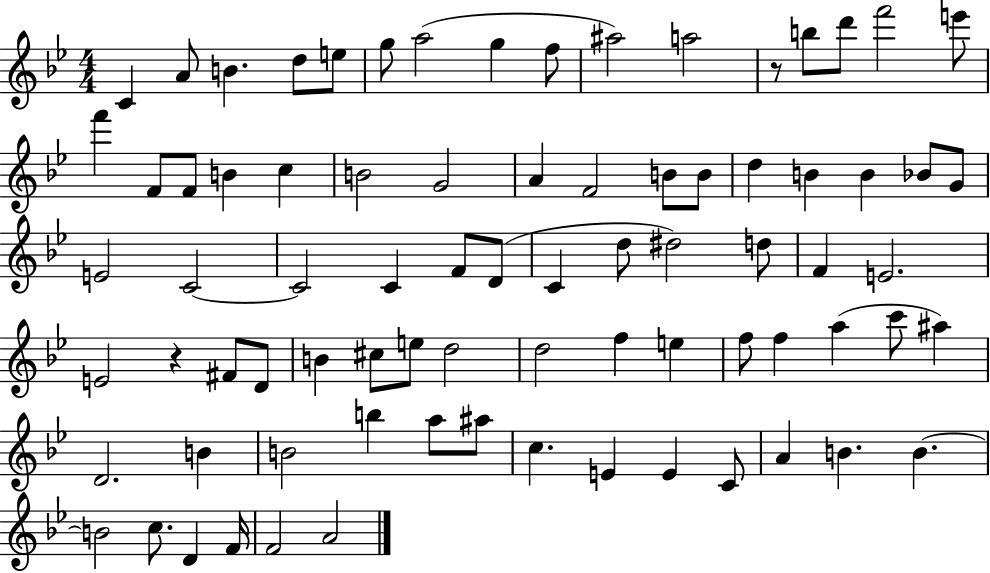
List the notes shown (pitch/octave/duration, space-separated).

C4/q A4/e B4/q. D5/e E5/e G5/e A5/h G5/q F5/e A#5/h A5/h R/e B5/e D6/e F6/h E6/e F6/q F4/e F4/e B4/q C5/q B4/h G4/h A4/q F4/h B4/e B4/e D5/q B4/q B4/q Bb4/e G4/e E4/h C4/h C4/h C4/q F4/e D4/e C4/q D5/e D#5/h D5/e F4/q E4/h. E4/h R/q F#4/e D4/e B4/q C#5/e E5/e D5/h D5/h F5/q E5/q F5/e F5/q A5/q C6/e A#5/q D4/h. B4/q B4/h B5/q A5/e A#5/e C5/q. E4/q E4/q C4/e A4/q B4/q. B4/q. B4/h C5/e. D4/q F4/s F4/h A4/h